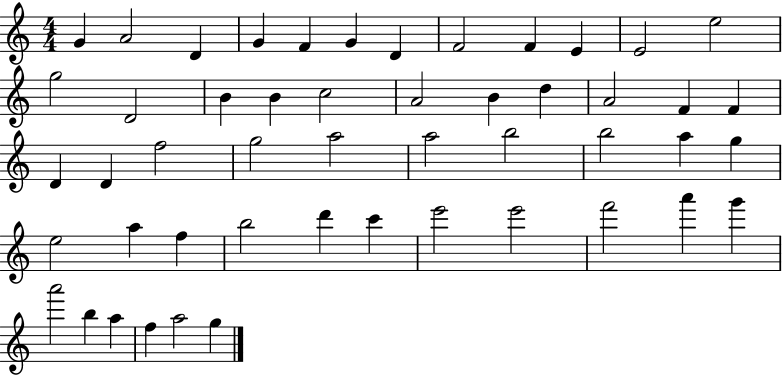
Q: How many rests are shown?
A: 0